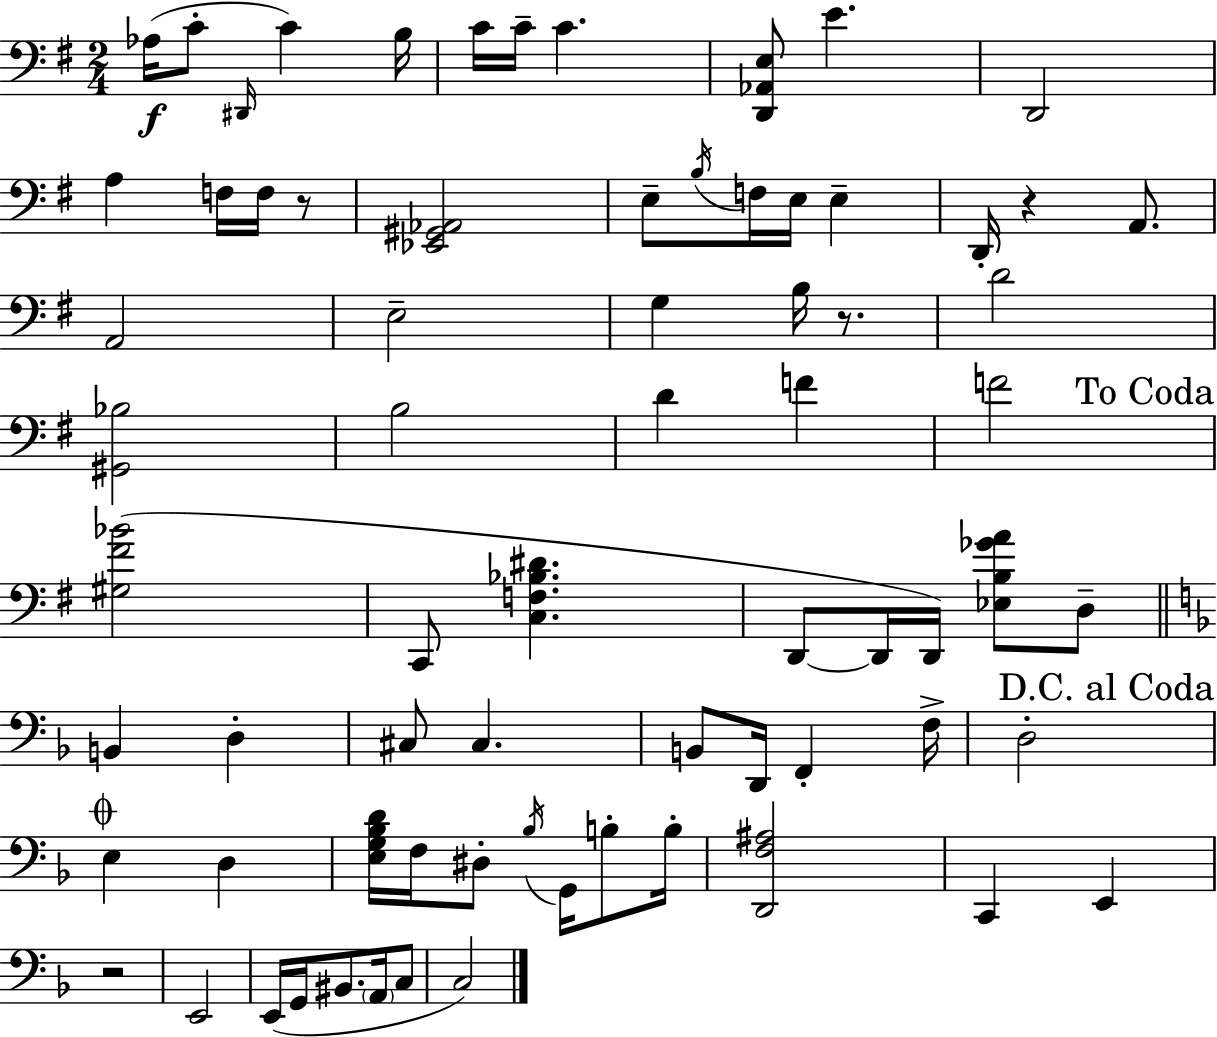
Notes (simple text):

Ab3/s C4/e {D#2/s} C4/q B3/s C4/s C4/s C4/q. [D2,Ab2,E3]/e E4/q. D2/h A3/q F3/s F3/s R/e [Eb2,G#2,Ab2]/h E3/e {B3/s} F3/s E3/s E3/q D2/s R/q A2/e. A2/h E3/h G3/q B3/s R/e. D4/h [G#2,Bb3]/h B3/h D4/q F4/q F4/h [G#3,F#4,Bb4]/h C2/e [C3,F3,Bb3,D#4]/q. D2/e D2/s D2/s [Eb3,B3,Gb4,A4]/e D3/e B2/q D3/q C#3/e C#3/q. B2/e D2/s F2/q F3/s D3/h E3/q D3/q [E3,G3,Bb3,D4]/s F3/s D#3/e {Bb3/s} G2/s B3/e B3/s [D2,F3,A#3]/h C2/q E2/q R/h E2/h E2/s G2/s B#2/e. A2/s C3/e C3/h